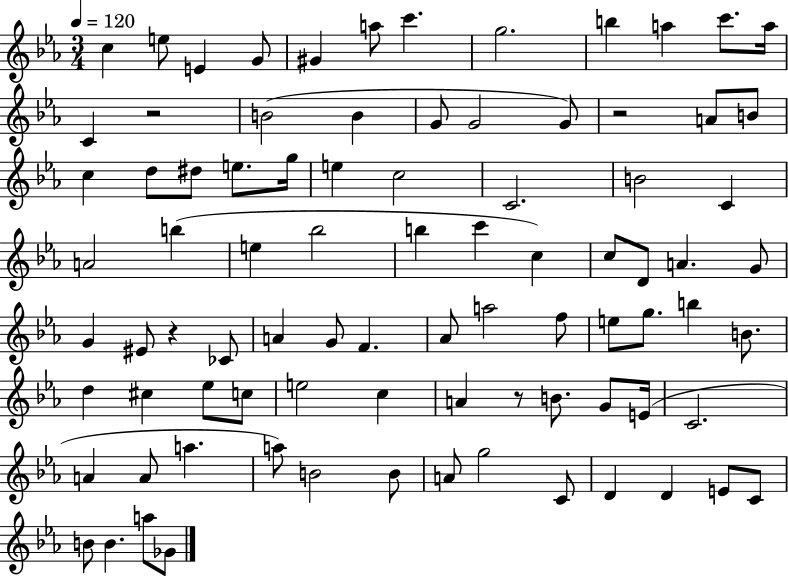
C5/q E5/e E4/q G4/e G#4/q A5/e C6/q. G5/h. B5/q A5/q C6/e. A5/s C4/q R/h B4/h B4/q G4/e G4/h G4/e R/h A4/e B4/e C5/q D5/e D#5/e E5/e. G5/s E5/q C5/h C4/h. B4/h C4/q A4/h B5/q E5/q Bb5/h B5/q C6/q C5/q C5/e D4/e A4/q. G4/e G4/q E#4/e R/q Cb4/e A4/q G4/e F4/q. Ab4/e A5/h F5/e E5/e G5/e. B5/q B4/e. D5/q C#5/q Eb5/e C5/e E5/h C5/q A4/q R/e B4/e. G4/e E4/s C4/h. A4/q A4/e A5/q. A5/e B4/h B4/e A4/e G5/h C4/e D4/q D4/q E4/e C4/e B4/e B4/q. A5/e Gb4/e